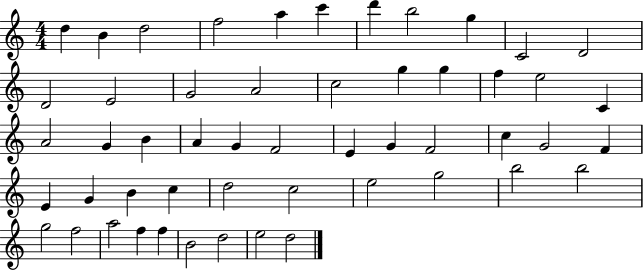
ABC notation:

X:1
T:
M:4/4
L:1/8
K:C
d2 B2 d4 | f4 a2 c'2 | d'2 b4 g2 | C4 D4 |
D4 E4 | G4 A4 | c4 g2 g2 | f2 e4 C2 |
A4 G2 B2 | A2 G2 F4 | E2 G2 F4 | c2 G4 F2 |
E2 G2 B2 c2 | d4 c4 | e4 g4 | b4 b4 |
g4 f4 | a4 f2 f2 | B4 d4 | e4 d4 |]